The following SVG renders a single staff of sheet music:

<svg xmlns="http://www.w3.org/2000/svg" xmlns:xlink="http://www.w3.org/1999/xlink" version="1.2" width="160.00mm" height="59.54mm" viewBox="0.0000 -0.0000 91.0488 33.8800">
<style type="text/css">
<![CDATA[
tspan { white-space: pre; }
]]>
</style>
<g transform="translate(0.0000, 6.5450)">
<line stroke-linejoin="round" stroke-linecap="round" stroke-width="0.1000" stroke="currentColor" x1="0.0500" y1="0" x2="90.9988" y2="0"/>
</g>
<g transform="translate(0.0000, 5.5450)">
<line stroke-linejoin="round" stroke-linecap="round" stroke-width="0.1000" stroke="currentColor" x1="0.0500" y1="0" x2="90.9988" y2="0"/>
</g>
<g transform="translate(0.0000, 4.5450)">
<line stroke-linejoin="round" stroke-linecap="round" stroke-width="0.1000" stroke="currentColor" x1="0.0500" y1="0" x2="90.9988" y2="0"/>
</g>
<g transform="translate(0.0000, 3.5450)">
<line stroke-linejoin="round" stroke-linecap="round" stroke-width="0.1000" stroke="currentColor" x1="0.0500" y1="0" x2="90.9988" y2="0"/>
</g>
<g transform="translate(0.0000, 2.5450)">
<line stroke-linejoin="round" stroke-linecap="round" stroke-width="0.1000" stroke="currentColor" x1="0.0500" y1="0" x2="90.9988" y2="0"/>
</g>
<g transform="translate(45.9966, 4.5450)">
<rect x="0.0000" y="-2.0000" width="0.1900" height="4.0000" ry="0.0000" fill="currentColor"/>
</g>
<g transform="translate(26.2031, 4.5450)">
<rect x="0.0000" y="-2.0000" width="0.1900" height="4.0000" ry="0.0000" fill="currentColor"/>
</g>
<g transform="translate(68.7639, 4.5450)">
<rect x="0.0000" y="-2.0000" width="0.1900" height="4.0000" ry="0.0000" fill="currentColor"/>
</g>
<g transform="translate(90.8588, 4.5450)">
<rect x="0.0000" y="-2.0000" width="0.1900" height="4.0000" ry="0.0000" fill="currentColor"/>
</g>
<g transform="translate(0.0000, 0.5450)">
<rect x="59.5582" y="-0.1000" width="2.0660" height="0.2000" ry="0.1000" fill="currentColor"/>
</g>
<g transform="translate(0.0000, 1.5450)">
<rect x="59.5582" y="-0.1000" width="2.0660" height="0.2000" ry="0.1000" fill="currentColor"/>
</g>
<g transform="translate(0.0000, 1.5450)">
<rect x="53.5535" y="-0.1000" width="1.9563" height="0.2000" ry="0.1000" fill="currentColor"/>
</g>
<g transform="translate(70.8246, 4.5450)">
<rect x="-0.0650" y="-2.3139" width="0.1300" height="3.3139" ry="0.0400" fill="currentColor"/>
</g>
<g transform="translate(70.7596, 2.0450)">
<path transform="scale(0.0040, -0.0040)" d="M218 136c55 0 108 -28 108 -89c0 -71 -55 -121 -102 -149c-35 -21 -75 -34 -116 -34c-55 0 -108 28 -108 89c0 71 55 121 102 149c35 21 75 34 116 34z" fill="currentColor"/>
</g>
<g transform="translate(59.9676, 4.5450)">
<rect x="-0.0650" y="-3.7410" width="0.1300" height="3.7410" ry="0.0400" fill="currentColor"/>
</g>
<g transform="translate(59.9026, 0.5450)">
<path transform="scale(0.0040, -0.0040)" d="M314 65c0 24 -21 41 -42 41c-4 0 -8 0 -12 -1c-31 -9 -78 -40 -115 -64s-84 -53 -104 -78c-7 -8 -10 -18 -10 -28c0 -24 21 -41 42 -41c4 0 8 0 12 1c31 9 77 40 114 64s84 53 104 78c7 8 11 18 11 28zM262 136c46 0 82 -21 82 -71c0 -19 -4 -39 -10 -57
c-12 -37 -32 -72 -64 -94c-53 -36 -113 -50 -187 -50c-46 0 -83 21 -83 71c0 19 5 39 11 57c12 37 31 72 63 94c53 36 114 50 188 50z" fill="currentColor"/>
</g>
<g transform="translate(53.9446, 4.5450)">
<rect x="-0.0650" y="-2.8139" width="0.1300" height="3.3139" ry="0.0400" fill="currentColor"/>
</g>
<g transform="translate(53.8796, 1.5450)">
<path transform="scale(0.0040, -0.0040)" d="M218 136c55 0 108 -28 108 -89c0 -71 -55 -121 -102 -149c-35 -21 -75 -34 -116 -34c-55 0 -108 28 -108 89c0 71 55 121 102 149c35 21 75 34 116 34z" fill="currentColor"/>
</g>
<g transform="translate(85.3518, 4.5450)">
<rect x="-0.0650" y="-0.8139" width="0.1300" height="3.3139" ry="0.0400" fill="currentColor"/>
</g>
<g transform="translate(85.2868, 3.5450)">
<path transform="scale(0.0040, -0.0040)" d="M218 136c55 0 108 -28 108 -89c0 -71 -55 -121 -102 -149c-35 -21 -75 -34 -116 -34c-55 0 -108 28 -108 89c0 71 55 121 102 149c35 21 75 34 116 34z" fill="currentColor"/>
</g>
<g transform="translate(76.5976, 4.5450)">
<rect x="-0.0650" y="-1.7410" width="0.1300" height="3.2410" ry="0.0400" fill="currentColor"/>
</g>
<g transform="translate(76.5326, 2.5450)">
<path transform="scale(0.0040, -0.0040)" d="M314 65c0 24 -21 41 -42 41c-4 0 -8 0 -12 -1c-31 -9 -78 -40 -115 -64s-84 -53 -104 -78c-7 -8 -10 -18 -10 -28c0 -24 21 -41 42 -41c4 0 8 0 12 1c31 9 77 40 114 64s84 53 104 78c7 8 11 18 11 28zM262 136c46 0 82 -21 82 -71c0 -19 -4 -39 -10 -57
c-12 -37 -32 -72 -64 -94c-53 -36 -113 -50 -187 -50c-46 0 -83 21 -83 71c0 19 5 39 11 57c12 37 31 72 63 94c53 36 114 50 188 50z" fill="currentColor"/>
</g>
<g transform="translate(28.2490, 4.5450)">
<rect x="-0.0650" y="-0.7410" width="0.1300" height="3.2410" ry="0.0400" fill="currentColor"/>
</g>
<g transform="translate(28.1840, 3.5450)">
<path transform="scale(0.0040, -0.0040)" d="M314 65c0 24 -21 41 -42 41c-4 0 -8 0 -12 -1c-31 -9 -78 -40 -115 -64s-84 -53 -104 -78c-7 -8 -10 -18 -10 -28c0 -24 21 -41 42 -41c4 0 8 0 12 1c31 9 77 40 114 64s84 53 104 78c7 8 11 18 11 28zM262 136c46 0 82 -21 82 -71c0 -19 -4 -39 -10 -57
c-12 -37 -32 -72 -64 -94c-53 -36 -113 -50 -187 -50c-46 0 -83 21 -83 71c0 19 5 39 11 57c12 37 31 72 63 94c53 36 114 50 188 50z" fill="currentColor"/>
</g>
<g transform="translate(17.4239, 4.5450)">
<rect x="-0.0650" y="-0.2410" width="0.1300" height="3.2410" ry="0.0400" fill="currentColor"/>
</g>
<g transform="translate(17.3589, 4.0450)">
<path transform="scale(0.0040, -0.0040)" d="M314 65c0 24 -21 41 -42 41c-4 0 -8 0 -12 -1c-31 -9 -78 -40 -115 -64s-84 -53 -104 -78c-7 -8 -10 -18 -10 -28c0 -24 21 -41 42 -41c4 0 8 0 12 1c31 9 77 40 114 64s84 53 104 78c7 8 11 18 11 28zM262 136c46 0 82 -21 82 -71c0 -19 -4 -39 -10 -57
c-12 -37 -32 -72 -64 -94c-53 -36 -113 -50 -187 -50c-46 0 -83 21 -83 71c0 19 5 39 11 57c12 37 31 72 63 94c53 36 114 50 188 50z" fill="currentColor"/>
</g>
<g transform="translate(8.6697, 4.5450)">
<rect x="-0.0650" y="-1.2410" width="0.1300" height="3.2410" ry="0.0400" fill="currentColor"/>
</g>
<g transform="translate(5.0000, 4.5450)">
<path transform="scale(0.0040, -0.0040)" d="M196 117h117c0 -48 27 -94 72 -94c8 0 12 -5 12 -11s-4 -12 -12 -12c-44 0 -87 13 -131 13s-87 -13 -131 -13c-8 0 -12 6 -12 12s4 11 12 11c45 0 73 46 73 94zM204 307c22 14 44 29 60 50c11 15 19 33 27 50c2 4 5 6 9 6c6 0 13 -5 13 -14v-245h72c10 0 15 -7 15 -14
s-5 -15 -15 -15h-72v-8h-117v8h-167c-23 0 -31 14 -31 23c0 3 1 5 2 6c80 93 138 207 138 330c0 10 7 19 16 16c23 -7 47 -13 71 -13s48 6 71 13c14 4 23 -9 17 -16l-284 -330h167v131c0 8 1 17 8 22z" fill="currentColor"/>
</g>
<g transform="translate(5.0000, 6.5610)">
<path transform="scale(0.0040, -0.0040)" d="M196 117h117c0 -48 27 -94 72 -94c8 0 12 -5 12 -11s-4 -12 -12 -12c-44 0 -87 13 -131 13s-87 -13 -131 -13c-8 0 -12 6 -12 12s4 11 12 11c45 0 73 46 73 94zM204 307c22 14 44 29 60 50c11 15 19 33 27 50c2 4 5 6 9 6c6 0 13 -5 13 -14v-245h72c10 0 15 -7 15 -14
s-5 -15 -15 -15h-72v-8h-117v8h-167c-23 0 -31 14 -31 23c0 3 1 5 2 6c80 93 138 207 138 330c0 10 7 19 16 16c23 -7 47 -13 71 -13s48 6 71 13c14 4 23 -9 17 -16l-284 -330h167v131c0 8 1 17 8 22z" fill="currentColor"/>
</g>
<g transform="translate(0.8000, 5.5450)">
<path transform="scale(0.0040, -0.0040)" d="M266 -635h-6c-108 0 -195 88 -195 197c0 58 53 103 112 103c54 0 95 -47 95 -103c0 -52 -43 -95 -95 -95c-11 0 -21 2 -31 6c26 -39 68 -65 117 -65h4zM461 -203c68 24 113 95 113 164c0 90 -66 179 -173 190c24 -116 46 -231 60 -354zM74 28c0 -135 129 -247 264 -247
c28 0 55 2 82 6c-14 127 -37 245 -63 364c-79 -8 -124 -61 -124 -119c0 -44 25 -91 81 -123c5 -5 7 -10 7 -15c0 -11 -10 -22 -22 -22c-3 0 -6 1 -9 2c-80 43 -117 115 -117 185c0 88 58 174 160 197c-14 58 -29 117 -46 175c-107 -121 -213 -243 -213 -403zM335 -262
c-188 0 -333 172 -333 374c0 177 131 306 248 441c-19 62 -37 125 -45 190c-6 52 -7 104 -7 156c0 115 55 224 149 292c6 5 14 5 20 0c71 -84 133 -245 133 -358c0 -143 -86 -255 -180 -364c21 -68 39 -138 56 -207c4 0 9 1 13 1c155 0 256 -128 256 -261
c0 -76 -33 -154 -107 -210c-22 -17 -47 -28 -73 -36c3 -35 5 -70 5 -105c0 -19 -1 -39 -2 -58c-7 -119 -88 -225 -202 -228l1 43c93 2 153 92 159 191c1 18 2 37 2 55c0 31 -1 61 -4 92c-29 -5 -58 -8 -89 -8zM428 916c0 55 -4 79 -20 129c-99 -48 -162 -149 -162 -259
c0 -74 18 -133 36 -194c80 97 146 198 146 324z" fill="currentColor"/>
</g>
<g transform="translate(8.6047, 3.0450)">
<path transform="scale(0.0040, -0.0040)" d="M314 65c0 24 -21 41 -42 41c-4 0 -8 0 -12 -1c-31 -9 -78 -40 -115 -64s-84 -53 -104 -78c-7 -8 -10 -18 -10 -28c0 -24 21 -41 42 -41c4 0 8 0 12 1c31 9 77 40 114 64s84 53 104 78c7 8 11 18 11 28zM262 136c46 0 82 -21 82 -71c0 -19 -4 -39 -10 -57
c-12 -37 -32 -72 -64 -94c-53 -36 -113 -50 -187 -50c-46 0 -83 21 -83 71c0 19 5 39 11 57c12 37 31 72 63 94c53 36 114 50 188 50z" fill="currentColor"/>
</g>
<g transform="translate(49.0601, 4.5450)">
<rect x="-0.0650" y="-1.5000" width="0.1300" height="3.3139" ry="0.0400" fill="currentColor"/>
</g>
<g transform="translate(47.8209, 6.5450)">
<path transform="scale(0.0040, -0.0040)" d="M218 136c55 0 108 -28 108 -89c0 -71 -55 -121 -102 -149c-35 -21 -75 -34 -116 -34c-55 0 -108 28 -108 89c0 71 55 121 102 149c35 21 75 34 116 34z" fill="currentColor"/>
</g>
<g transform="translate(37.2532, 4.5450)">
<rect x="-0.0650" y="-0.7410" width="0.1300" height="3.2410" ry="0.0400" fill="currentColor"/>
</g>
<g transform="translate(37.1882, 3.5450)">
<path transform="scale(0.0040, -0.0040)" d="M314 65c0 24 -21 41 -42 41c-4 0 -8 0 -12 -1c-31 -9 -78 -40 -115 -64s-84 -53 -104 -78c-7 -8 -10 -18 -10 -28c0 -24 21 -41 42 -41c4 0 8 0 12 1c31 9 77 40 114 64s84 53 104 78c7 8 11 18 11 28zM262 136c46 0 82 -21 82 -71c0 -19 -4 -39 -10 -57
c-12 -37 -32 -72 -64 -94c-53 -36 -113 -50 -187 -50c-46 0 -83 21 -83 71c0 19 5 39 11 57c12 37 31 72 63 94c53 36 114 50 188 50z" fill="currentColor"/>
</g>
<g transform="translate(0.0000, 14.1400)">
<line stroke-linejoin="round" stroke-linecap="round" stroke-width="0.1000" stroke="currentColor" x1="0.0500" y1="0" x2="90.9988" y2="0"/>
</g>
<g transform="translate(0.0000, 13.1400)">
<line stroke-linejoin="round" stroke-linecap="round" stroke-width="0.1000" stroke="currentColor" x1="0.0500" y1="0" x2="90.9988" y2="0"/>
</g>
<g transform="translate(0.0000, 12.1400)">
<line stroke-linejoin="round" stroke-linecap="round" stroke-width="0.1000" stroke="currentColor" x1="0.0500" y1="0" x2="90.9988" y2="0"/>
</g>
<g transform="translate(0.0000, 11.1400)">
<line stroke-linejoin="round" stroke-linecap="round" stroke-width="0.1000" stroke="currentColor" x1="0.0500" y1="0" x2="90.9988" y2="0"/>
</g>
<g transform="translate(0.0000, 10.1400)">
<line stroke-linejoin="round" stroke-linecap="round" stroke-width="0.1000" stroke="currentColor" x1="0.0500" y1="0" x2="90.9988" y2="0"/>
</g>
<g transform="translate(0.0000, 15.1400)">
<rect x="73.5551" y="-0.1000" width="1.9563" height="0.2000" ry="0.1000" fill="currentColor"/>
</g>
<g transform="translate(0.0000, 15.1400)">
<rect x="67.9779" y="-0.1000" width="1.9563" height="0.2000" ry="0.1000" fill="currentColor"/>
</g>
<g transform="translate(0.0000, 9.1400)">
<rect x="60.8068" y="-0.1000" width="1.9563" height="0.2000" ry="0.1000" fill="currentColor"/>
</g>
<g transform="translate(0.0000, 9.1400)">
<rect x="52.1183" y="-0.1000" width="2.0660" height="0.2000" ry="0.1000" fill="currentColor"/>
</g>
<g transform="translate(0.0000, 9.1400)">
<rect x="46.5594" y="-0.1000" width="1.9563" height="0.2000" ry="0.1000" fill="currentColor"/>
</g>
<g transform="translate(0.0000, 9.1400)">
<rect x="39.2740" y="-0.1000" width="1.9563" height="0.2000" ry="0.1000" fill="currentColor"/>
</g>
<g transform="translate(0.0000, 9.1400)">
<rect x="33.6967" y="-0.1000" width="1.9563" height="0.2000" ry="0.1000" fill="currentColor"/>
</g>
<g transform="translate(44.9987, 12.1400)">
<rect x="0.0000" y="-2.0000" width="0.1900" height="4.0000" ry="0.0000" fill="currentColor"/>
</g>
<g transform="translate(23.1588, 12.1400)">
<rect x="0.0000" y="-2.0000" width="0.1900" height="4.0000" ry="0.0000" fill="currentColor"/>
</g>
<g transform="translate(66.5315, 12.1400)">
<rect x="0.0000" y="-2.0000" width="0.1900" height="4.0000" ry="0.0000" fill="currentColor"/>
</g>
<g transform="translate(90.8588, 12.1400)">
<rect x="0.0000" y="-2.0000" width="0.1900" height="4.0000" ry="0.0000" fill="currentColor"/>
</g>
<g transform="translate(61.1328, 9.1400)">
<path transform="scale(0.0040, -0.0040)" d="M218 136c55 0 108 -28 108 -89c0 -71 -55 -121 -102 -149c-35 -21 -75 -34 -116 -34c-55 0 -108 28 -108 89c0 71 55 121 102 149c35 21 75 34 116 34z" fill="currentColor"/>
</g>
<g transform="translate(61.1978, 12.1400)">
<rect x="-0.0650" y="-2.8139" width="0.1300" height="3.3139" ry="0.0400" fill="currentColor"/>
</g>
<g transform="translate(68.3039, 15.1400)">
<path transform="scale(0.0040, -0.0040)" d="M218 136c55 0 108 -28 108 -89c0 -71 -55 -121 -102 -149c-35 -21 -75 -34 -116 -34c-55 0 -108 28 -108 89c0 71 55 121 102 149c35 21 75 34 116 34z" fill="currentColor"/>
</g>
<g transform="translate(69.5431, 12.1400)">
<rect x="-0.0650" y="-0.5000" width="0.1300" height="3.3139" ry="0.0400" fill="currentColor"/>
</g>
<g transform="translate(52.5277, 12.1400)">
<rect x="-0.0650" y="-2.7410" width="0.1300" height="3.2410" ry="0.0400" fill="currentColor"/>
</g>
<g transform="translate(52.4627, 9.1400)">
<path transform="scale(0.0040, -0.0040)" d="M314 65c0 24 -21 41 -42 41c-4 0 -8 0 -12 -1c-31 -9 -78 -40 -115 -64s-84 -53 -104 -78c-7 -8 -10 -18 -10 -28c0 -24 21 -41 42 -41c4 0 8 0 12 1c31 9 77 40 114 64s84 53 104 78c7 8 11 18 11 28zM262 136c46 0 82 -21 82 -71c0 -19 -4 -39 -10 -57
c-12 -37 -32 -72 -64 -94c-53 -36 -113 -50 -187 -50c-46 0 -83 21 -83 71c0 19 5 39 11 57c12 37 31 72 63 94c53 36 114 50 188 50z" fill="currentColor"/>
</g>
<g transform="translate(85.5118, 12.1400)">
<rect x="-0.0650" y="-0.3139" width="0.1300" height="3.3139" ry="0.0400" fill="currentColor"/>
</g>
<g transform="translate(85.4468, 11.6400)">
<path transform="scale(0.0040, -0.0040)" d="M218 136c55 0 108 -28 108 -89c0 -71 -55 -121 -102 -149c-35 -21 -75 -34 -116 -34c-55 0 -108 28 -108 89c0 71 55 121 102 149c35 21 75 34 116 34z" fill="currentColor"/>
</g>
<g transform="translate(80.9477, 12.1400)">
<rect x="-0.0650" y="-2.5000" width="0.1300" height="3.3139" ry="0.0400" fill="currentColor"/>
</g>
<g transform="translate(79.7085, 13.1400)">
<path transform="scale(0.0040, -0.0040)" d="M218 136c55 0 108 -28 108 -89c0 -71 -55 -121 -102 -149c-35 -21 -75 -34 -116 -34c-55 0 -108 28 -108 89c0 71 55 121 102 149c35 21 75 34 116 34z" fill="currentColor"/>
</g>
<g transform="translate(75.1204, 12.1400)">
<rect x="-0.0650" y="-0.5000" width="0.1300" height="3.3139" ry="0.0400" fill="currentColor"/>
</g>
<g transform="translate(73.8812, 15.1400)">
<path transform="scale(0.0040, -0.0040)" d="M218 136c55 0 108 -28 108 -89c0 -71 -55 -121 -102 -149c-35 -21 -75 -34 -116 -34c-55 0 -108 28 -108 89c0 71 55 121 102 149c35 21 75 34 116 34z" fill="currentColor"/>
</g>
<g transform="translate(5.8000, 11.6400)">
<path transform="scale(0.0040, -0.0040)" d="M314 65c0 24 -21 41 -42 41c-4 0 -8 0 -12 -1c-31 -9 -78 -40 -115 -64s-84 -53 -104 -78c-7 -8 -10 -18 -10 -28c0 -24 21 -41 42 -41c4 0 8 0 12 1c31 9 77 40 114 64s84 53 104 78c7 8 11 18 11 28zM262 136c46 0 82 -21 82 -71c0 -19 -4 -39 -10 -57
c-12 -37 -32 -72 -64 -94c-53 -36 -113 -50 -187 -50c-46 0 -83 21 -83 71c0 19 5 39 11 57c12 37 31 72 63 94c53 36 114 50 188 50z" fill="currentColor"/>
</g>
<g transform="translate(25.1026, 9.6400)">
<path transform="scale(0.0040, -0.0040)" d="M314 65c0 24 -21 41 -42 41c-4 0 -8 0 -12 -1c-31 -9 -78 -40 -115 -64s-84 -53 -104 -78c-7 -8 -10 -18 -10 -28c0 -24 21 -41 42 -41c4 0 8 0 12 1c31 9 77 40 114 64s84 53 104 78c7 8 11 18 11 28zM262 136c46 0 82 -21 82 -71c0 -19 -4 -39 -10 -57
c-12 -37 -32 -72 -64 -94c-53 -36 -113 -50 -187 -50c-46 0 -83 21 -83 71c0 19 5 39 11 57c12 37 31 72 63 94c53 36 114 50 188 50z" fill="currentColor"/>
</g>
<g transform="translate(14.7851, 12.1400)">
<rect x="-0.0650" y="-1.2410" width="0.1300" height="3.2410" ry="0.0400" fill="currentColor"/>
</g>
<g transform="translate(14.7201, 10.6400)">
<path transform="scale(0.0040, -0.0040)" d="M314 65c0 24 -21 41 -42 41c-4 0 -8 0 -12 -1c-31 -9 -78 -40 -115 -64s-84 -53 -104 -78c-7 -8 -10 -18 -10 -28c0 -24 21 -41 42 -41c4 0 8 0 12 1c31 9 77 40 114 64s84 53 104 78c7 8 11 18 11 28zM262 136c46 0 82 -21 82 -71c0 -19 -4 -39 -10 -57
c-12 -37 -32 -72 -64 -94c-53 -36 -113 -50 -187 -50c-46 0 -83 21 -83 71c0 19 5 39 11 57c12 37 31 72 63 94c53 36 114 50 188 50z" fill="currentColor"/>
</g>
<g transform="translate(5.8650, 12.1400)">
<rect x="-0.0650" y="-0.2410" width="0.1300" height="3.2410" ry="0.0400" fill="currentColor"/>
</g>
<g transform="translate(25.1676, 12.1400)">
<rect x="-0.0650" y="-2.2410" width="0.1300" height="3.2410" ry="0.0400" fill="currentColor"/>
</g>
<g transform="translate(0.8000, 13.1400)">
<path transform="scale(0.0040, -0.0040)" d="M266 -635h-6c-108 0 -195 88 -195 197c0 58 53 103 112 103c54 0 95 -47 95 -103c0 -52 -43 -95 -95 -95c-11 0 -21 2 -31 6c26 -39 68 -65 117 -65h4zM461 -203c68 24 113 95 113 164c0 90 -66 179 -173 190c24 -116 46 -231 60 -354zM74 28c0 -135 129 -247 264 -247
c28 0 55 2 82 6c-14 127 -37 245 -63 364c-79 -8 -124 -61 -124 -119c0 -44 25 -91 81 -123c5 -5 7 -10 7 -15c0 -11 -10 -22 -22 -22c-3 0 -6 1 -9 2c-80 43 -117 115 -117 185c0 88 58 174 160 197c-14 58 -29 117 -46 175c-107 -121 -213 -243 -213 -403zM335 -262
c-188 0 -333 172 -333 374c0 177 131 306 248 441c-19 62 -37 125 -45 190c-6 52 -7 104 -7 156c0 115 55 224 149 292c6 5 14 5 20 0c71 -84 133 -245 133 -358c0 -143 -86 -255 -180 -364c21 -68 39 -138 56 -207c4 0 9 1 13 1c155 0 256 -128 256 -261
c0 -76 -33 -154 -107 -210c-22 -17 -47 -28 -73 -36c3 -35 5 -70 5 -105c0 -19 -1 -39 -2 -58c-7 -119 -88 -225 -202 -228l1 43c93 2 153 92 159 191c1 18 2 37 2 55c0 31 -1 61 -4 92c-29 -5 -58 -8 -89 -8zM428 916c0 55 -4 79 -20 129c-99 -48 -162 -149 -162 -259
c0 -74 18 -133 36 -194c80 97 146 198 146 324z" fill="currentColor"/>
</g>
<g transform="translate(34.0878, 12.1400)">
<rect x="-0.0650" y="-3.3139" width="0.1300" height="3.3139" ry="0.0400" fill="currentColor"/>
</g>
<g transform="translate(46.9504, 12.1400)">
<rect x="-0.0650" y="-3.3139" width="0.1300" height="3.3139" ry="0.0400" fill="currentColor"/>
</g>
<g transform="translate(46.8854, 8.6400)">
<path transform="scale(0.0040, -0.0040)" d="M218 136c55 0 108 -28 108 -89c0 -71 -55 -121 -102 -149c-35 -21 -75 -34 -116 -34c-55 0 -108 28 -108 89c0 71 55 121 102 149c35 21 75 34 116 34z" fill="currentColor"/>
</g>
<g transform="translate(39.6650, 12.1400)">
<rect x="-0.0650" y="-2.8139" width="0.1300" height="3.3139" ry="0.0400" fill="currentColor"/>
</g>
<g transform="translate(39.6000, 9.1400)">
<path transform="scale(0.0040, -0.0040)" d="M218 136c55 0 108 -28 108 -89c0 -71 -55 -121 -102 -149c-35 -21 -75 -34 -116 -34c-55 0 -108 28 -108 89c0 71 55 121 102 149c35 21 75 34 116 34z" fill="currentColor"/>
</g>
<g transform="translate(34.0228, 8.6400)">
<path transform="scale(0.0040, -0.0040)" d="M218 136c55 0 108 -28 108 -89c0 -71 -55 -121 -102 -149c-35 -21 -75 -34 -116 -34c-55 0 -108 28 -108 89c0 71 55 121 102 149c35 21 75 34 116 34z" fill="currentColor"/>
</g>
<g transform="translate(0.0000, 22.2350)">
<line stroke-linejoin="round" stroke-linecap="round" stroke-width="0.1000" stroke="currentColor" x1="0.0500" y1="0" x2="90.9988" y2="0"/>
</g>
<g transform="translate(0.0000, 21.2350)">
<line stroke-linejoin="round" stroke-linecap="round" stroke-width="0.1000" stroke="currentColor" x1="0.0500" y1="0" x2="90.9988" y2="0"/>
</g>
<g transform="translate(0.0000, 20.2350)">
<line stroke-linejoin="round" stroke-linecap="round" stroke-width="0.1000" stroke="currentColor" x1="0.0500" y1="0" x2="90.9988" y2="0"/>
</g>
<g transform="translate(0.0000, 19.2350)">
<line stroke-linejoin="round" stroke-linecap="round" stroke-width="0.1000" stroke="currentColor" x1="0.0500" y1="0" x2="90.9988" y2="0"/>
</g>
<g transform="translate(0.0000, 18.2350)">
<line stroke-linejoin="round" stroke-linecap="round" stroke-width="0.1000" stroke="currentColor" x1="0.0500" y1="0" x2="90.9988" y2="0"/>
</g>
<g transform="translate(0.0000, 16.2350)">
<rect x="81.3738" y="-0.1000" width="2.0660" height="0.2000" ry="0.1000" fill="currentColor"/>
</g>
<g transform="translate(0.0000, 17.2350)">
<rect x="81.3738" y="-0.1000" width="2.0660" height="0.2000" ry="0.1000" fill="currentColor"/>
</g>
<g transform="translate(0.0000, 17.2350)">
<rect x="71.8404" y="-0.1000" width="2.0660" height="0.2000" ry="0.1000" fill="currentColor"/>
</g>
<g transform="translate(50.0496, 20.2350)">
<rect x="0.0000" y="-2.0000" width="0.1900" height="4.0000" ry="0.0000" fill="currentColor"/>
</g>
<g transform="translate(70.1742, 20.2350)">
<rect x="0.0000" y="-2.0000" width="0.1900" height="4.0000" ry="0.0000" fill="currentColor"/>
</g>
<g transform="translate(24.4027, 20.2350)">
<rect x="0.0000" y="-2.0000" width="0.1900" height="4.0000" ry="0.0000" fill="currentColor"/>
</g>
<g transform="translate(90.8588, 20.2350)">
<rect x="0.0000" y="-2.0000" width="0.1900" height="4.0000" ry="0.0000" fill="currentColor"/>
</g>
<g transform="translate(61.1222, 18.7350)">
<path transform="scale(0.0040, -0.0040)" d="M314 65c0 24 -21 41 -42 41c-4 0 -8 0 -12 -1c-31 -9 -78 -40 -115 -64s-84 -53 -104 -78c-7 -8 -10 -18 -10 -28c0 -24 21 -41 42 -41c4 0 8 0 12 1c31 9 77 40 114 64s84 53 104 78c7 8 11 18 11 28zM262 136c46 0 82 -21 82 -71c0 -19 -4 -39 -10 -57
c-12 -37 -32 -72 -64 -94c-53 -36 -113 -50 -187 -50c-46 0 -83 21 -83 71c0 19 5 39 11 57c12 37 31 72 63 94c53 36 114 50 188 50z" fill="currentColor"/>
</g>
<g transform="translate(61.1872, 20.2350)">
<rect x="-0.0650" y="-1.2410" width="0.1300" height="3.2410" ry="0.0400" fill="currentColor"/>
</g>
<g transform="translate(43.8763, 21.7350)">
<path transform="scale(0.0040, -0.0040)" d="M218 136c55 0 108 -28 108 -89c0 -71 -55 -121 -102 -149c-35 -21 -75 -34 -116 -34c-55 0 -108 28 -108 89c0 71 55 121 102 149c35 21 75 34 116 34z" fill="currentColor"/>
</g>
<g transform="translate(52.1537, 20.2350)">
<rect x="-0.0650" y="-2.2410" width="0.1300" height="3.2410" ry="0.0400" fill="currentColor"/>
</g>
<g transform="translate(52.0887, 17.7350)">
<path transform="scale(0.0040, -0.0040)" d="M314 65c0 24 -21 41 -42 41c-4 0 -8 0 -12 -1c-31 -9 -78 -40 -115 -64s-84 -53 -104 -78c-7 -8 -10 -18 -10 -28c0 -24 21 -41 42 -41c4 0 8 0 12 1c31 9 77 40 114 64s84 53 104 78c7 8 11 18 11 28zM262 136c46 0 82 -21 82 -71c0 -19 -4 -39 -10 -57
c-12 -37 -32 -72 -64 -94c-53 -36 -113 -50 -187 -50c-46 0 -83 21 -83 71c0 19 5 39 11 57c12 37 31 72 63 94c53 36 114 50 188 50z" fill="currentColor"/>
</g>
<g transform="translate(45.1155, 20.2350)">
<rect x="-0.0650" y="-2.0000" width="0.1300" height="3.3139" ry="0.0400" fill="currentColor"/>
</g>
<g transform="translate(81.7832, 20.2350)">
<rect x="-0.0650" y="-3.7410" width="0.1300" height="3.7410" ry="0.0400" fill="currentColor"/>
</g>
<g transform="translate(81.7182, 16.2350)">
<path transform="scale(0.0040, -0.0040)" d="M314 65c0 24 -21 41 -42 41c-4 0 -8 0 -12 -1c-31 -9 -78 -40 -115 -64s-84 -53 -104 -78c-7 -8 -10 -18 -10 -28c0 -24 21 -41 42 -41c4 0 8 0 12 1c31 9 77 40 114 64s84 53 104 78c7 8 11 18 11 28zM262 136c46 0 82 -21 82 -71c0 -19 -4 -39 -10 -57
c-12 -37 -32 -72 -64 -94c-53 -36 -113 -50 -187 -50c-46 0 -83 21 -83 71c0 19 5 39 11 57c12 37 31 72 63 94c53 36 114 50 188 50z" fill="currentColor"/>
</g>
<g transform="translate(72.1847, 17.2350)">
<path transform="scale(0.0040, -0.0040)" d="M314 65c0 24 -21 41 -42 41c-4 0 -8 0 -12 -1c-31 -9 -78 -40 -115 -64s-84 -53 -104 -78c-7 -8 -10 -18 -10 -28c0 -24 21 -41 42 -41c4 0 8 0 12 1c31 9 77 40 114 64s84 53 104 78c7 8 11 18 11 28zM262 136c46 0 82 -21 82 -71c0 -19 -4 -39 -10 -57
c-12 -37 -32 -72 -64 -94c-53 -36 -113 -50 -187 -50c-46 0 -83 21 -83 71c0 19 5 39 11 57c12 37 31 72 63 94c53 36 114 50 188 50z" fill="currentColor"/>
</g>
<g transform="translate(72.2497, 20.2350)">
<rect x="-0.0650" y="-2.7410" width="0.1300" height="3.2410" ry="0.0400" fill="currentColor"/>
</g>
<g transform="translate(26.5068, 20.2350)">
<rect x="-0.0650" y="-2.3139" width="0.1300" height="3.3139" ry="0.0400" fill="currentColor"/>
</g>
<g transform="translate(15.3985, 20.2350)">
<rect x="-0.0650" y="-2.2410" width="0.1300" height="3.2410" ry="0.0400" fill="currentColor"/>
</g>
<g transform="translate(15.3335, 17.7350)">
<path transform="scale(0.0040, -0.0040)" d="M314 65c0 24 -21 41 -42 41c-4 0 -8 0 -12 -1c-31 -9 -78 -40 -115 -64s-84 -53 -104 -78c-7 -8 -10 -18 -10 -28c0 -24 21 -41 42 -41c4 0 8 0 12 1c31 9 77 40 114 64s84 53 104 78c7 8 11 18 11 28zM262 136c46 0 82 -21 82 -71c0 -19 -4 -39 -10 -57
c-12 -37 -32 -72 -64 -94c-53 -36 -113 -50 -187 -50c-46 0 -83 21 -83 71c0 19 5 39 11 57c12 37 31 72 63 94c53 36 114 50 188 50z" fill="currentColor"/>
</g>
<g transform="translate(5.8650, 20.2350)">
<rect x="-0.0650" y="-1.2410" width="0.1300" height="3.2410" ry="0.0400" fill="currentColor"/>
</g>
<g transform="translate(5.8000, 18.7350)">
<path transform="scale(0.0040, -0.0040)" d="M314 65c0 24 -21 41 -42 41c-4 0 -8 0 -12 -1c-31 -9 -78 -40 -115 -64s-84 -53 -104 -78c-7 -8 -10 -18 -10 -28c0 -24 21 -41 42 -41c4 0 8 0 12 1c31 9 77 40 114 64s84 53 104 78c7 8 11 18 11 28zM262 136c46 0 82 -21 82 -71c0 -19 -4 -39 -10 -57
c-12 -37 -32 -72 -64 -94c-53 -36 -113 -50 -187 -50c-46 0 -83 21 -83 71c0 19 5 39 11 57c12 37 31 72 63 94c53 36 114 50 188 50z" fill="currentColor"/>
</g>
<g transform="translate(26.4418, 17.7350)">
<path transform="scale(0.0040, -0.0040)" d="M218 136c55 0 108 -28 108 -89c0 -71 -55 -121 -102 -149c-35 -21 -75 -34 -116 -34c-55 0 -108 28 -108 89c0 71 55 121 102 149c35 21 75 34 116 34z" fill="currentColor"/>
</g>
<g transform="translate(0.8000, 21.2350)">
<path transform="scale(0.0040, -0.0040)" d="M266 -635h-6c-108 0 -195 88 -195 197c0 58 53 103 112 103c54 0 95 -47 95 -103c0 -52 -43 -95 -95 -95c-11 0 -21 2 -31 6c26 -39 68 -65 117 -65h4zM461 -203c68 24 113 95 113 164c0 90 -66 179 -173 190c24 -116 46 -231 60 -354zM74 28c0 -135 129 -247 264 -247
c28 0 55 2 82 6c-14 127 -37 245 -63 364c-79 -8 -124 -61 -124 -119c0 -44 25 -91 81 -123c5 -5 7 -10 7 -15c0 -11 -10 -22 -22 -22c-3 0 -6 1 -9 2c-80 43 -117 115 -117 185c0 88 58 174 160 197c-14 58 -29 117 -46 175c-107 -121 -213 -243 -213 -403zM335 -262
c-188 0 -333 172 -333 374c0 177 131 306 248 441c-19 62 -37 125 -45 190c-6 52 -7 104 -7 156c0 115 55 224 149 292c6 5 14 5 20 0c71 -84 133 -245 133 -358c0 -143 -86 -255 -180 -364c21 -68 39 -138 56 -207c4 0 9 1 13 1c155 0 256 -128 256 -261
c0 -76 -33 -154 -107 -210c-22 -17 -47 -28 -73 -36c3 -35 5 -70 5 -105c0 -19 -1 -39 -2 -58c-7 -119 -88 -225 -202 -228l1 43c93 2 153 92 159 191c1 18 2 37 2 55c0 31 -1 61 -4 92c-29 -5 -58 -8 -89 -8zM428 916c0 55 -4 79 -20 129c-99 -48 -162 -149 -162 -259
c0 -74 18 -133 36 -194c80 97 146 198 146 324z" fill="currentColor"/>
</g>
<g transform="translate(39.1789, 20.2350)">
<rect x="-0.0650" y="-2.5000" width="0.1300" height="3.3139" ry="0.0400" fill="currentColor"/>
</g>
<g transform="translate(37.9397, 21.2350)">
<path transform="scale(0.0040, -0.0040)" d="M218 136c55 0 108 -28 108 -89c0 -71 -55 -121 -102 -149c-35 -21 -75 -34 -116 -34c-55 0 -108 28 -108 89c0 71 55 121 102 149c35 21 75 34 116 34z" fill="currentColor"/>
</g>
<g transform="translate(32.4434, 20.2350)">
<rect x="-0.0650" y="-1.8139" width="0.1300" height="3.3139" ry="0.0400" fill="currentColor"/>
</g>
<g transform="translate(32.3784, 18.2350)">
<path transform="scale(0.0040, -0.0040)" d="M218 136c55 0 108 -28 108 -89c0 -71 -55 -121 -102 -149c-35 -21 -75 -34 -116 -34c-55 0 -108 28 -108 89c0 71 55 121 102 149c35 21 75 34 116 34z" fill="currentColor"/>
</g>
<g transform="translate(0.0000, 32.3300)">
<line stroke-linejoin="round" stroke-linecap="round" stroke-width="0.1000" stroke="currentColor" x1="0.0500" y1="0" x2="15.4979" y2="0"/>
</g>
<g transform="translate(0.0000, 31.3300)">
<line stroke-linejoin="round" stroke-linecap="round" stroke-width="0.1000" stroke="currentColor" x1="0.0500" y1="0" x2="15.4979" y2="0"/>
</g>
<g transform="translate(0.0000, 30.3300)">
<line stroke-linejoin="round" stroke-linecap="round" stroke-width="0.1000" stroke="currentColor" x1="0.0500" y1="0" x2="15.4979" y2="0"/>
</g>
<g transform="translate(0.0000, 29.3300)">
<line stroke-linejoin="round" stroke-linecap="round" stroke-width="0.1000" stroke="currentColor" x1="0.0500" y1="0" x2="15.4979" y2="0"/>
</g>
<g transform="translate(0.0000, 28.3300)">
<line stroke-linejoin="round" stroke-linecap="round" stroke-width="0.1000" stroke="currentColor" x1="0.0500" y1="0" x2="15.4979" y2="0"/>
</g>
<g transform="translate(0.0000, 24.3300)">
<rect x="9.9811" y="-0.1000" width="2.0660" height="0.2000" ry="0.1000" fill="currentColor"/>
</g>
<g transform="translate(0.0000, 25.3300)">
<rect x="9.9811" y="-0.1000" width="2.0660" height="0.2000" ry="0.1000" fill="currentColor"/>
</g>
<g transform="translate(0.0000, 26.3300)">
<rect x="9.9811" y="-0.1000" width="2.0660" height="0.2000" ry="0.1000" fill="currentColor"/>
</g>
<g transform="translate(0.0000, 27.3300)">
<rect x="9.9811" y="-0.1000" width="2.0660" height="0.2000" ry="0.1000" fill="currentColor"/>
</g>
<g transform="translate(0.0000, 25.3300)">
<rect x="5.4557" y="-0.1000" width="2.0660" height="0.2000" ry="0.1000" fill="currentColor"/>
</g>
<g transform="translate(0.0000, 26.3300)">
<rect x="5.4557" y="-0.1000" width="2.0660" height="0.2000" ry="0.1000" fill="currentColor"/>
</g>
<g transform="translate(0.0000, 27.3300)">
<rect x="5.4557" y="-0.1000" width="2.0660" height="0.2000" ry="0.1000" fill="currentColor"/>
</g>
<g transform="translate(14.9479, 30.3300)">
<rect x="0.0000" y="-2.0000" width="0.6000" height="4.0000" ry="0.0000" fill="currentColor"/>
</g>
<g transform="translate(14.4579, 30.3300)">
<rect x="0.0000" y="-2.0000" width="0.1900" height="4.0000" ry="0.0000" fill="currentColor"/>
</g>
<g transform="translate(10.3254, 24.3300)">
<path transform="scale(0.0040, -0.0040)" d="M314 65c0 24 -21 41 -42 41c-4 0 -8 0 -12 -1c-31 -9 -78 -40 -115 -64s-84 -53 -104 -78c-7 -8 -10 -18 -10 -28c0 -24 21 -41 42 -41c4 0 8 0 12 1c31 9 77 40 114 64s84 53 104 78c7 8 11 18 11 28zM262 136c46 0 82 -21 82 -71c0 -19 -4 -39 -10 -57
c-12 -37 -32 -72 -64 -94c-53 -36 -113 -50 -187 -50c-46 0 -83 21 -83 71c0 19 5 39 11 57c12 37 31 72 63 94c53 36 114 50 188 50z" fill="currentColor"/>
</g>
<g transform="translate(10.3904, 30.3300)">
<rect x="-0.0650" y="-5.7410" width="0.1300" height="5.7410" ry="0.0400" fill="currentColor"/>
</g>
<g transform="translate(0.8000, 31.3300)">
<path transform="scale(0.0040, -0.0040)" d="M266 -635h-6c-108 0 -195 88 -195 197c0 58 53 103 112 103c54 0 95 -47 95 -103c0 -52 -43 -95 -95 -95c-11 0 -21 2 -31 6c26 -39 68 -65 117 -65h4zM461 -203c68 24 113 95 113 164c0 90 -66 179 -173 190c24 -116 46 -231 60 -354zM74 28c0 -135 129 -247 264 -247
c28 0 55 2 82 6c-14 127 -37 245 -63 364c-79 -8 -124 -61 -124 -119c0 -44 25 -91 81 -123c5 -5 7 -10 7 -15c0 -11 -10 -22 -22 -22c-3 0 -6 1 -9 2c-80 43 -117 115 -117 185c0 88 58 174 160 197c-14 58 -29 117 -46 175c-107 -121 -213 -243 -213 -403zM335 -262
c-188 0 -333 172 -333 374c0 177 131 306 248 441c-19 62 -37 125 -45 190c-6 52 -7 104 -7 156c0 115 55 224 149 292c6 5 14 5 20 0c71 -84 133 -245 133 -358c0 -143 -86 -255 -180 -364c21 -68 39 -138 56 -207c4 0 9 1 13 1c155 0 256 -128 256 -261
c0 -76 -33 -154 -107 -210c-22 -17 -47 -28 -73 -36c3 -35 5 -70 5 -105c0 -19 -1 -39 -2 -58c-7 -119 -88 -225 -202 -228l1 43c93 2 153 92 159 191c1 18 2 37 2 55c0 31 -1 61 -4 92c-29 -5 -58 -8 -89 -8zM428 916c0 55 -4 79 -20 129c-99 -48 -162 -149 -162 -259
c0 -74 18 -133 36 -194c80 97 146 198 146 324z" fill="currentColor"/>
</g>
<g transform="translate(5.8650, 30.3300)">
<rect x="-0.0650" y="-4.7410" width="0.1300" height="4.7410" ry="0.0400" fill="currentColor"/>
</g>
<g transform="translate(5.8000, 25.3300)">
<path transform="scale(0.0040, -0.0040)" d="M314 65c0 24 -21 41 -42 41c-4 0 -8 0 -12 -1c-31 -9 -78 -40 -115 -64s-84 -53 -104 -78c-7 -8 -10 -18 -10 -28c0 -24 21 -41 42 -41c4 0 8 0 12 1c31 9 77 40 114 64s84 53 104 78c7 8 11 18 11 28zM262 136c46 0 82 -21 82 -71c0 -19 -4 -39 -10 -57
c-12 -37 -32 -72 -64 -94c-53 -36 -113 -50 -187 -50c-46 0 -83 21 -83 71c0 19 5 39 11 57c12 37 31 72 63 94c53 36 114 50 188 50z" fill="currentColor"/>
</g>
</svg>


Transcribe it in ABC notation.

X:1
T:
M:4/4
L:1/8
K:C
e4 c4 | d4 d4 | E2 a2 c'4 | g2 f4 d2 |
c4 e4 | g4 b2 a2 | b2 a4 a2 | C2 C2 G2 c2 |
e4 g4 | g2 f2 G2 F2 | g4 e4 | a4 c'4 |
e'4 g'4 |]